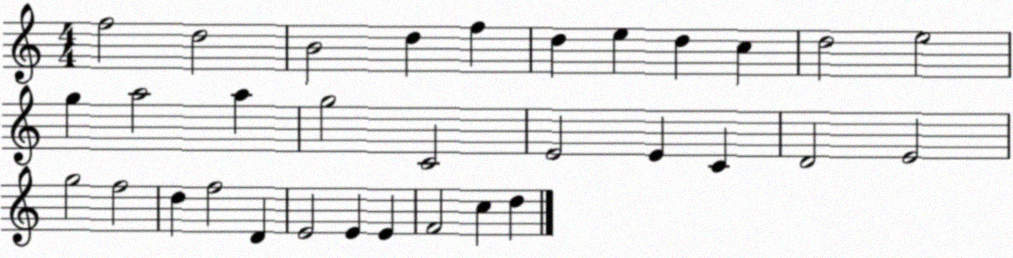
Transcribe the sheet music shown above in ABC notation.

X:1
T:
M:4/4
L:1/8
K:C
f4 d4 | B4 d2 f2 | d2 e2 d2 c2 | d4 e4 |
g2 a4 a2 | g4 C4 | E4 E2 C2 | D4 E4 |
g4 f4 | d2 f4 D2 | E4 E2 E2 | F4 c2 d2 |]